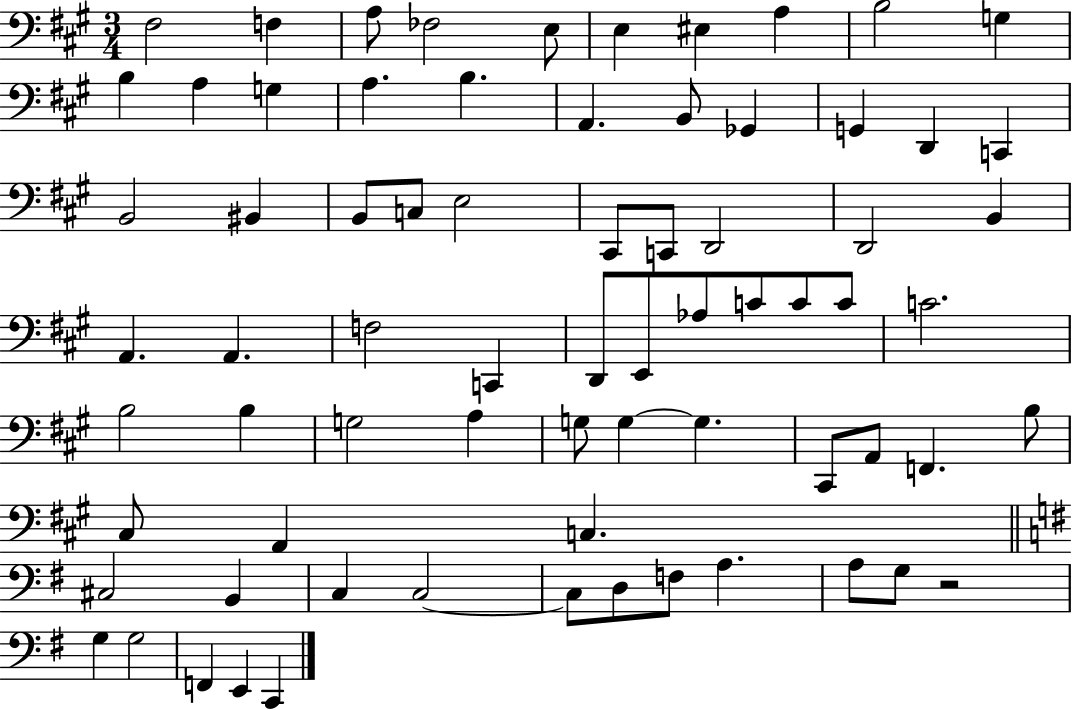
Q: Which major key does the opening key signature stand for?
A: A major